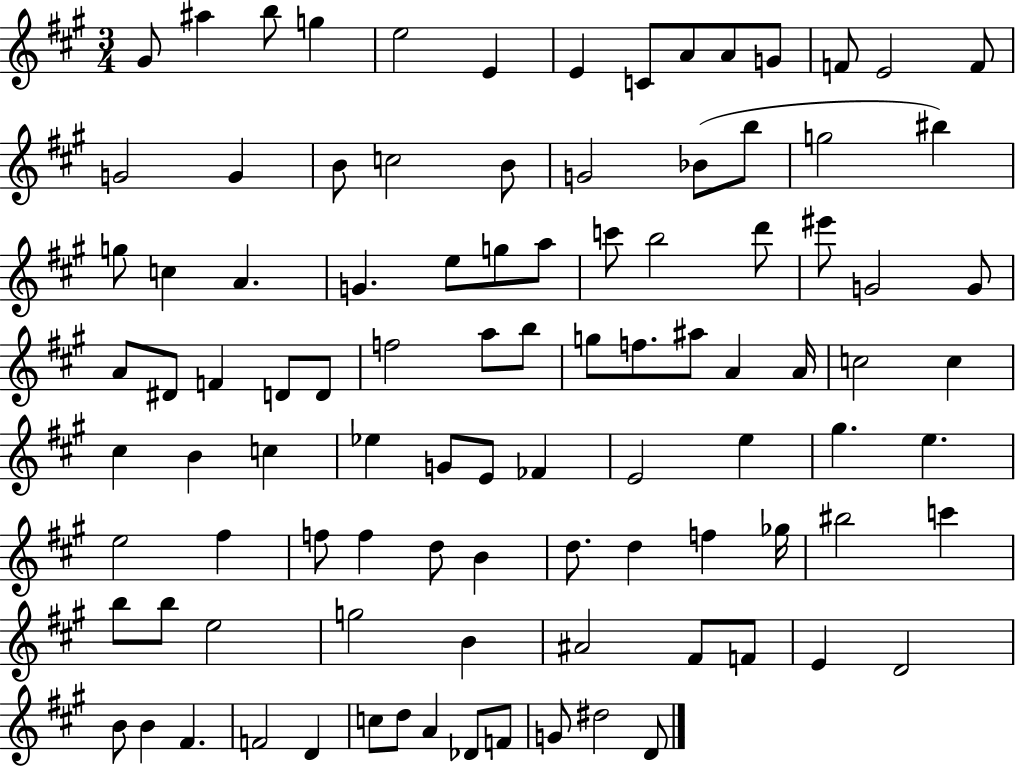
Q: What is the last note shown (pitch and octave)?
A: D4